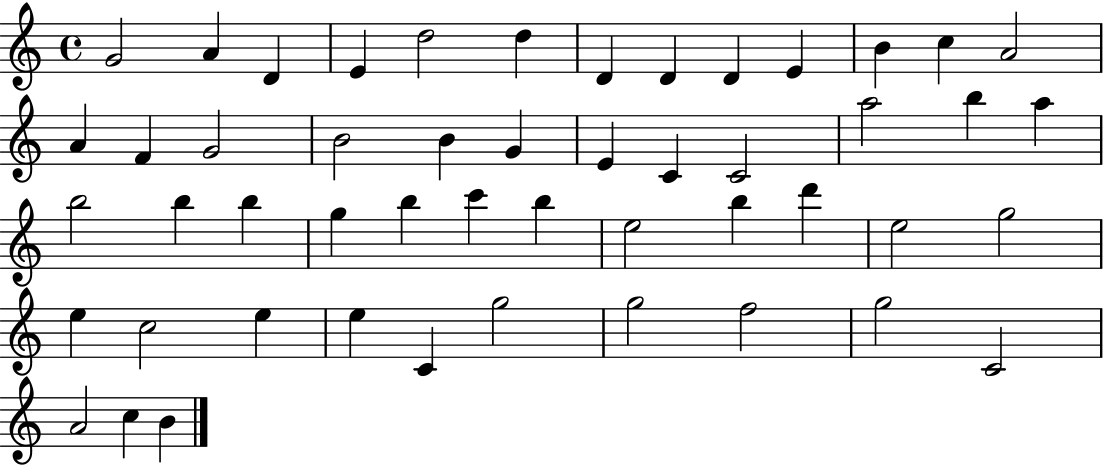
{
  \clef treble
  \time 4/4
  \defaultTimeSignature
  \key c \major
  g'2 a'4 d'4 | e'4 d''2 d''4 | d'4 d'4 d'4 e'4 | b'4 c''4 a'2 | \break a'4 f'4 g'2 | b'2 b'4 g'4 | e'4 c'4 c'2 | a''2 b''4 a''4 | \break b''2 b''4 b''4 | g''4 b''4 c'''4 b''4 | e''2 b''4 d'''4 | e''2 g''2 | \break e''4 c''2 e''4 | e''4 c'4 g''2 | g''2 f''2 | g''2 c'2 | \break a'2 c''4 b'4 | \bar "|."
}